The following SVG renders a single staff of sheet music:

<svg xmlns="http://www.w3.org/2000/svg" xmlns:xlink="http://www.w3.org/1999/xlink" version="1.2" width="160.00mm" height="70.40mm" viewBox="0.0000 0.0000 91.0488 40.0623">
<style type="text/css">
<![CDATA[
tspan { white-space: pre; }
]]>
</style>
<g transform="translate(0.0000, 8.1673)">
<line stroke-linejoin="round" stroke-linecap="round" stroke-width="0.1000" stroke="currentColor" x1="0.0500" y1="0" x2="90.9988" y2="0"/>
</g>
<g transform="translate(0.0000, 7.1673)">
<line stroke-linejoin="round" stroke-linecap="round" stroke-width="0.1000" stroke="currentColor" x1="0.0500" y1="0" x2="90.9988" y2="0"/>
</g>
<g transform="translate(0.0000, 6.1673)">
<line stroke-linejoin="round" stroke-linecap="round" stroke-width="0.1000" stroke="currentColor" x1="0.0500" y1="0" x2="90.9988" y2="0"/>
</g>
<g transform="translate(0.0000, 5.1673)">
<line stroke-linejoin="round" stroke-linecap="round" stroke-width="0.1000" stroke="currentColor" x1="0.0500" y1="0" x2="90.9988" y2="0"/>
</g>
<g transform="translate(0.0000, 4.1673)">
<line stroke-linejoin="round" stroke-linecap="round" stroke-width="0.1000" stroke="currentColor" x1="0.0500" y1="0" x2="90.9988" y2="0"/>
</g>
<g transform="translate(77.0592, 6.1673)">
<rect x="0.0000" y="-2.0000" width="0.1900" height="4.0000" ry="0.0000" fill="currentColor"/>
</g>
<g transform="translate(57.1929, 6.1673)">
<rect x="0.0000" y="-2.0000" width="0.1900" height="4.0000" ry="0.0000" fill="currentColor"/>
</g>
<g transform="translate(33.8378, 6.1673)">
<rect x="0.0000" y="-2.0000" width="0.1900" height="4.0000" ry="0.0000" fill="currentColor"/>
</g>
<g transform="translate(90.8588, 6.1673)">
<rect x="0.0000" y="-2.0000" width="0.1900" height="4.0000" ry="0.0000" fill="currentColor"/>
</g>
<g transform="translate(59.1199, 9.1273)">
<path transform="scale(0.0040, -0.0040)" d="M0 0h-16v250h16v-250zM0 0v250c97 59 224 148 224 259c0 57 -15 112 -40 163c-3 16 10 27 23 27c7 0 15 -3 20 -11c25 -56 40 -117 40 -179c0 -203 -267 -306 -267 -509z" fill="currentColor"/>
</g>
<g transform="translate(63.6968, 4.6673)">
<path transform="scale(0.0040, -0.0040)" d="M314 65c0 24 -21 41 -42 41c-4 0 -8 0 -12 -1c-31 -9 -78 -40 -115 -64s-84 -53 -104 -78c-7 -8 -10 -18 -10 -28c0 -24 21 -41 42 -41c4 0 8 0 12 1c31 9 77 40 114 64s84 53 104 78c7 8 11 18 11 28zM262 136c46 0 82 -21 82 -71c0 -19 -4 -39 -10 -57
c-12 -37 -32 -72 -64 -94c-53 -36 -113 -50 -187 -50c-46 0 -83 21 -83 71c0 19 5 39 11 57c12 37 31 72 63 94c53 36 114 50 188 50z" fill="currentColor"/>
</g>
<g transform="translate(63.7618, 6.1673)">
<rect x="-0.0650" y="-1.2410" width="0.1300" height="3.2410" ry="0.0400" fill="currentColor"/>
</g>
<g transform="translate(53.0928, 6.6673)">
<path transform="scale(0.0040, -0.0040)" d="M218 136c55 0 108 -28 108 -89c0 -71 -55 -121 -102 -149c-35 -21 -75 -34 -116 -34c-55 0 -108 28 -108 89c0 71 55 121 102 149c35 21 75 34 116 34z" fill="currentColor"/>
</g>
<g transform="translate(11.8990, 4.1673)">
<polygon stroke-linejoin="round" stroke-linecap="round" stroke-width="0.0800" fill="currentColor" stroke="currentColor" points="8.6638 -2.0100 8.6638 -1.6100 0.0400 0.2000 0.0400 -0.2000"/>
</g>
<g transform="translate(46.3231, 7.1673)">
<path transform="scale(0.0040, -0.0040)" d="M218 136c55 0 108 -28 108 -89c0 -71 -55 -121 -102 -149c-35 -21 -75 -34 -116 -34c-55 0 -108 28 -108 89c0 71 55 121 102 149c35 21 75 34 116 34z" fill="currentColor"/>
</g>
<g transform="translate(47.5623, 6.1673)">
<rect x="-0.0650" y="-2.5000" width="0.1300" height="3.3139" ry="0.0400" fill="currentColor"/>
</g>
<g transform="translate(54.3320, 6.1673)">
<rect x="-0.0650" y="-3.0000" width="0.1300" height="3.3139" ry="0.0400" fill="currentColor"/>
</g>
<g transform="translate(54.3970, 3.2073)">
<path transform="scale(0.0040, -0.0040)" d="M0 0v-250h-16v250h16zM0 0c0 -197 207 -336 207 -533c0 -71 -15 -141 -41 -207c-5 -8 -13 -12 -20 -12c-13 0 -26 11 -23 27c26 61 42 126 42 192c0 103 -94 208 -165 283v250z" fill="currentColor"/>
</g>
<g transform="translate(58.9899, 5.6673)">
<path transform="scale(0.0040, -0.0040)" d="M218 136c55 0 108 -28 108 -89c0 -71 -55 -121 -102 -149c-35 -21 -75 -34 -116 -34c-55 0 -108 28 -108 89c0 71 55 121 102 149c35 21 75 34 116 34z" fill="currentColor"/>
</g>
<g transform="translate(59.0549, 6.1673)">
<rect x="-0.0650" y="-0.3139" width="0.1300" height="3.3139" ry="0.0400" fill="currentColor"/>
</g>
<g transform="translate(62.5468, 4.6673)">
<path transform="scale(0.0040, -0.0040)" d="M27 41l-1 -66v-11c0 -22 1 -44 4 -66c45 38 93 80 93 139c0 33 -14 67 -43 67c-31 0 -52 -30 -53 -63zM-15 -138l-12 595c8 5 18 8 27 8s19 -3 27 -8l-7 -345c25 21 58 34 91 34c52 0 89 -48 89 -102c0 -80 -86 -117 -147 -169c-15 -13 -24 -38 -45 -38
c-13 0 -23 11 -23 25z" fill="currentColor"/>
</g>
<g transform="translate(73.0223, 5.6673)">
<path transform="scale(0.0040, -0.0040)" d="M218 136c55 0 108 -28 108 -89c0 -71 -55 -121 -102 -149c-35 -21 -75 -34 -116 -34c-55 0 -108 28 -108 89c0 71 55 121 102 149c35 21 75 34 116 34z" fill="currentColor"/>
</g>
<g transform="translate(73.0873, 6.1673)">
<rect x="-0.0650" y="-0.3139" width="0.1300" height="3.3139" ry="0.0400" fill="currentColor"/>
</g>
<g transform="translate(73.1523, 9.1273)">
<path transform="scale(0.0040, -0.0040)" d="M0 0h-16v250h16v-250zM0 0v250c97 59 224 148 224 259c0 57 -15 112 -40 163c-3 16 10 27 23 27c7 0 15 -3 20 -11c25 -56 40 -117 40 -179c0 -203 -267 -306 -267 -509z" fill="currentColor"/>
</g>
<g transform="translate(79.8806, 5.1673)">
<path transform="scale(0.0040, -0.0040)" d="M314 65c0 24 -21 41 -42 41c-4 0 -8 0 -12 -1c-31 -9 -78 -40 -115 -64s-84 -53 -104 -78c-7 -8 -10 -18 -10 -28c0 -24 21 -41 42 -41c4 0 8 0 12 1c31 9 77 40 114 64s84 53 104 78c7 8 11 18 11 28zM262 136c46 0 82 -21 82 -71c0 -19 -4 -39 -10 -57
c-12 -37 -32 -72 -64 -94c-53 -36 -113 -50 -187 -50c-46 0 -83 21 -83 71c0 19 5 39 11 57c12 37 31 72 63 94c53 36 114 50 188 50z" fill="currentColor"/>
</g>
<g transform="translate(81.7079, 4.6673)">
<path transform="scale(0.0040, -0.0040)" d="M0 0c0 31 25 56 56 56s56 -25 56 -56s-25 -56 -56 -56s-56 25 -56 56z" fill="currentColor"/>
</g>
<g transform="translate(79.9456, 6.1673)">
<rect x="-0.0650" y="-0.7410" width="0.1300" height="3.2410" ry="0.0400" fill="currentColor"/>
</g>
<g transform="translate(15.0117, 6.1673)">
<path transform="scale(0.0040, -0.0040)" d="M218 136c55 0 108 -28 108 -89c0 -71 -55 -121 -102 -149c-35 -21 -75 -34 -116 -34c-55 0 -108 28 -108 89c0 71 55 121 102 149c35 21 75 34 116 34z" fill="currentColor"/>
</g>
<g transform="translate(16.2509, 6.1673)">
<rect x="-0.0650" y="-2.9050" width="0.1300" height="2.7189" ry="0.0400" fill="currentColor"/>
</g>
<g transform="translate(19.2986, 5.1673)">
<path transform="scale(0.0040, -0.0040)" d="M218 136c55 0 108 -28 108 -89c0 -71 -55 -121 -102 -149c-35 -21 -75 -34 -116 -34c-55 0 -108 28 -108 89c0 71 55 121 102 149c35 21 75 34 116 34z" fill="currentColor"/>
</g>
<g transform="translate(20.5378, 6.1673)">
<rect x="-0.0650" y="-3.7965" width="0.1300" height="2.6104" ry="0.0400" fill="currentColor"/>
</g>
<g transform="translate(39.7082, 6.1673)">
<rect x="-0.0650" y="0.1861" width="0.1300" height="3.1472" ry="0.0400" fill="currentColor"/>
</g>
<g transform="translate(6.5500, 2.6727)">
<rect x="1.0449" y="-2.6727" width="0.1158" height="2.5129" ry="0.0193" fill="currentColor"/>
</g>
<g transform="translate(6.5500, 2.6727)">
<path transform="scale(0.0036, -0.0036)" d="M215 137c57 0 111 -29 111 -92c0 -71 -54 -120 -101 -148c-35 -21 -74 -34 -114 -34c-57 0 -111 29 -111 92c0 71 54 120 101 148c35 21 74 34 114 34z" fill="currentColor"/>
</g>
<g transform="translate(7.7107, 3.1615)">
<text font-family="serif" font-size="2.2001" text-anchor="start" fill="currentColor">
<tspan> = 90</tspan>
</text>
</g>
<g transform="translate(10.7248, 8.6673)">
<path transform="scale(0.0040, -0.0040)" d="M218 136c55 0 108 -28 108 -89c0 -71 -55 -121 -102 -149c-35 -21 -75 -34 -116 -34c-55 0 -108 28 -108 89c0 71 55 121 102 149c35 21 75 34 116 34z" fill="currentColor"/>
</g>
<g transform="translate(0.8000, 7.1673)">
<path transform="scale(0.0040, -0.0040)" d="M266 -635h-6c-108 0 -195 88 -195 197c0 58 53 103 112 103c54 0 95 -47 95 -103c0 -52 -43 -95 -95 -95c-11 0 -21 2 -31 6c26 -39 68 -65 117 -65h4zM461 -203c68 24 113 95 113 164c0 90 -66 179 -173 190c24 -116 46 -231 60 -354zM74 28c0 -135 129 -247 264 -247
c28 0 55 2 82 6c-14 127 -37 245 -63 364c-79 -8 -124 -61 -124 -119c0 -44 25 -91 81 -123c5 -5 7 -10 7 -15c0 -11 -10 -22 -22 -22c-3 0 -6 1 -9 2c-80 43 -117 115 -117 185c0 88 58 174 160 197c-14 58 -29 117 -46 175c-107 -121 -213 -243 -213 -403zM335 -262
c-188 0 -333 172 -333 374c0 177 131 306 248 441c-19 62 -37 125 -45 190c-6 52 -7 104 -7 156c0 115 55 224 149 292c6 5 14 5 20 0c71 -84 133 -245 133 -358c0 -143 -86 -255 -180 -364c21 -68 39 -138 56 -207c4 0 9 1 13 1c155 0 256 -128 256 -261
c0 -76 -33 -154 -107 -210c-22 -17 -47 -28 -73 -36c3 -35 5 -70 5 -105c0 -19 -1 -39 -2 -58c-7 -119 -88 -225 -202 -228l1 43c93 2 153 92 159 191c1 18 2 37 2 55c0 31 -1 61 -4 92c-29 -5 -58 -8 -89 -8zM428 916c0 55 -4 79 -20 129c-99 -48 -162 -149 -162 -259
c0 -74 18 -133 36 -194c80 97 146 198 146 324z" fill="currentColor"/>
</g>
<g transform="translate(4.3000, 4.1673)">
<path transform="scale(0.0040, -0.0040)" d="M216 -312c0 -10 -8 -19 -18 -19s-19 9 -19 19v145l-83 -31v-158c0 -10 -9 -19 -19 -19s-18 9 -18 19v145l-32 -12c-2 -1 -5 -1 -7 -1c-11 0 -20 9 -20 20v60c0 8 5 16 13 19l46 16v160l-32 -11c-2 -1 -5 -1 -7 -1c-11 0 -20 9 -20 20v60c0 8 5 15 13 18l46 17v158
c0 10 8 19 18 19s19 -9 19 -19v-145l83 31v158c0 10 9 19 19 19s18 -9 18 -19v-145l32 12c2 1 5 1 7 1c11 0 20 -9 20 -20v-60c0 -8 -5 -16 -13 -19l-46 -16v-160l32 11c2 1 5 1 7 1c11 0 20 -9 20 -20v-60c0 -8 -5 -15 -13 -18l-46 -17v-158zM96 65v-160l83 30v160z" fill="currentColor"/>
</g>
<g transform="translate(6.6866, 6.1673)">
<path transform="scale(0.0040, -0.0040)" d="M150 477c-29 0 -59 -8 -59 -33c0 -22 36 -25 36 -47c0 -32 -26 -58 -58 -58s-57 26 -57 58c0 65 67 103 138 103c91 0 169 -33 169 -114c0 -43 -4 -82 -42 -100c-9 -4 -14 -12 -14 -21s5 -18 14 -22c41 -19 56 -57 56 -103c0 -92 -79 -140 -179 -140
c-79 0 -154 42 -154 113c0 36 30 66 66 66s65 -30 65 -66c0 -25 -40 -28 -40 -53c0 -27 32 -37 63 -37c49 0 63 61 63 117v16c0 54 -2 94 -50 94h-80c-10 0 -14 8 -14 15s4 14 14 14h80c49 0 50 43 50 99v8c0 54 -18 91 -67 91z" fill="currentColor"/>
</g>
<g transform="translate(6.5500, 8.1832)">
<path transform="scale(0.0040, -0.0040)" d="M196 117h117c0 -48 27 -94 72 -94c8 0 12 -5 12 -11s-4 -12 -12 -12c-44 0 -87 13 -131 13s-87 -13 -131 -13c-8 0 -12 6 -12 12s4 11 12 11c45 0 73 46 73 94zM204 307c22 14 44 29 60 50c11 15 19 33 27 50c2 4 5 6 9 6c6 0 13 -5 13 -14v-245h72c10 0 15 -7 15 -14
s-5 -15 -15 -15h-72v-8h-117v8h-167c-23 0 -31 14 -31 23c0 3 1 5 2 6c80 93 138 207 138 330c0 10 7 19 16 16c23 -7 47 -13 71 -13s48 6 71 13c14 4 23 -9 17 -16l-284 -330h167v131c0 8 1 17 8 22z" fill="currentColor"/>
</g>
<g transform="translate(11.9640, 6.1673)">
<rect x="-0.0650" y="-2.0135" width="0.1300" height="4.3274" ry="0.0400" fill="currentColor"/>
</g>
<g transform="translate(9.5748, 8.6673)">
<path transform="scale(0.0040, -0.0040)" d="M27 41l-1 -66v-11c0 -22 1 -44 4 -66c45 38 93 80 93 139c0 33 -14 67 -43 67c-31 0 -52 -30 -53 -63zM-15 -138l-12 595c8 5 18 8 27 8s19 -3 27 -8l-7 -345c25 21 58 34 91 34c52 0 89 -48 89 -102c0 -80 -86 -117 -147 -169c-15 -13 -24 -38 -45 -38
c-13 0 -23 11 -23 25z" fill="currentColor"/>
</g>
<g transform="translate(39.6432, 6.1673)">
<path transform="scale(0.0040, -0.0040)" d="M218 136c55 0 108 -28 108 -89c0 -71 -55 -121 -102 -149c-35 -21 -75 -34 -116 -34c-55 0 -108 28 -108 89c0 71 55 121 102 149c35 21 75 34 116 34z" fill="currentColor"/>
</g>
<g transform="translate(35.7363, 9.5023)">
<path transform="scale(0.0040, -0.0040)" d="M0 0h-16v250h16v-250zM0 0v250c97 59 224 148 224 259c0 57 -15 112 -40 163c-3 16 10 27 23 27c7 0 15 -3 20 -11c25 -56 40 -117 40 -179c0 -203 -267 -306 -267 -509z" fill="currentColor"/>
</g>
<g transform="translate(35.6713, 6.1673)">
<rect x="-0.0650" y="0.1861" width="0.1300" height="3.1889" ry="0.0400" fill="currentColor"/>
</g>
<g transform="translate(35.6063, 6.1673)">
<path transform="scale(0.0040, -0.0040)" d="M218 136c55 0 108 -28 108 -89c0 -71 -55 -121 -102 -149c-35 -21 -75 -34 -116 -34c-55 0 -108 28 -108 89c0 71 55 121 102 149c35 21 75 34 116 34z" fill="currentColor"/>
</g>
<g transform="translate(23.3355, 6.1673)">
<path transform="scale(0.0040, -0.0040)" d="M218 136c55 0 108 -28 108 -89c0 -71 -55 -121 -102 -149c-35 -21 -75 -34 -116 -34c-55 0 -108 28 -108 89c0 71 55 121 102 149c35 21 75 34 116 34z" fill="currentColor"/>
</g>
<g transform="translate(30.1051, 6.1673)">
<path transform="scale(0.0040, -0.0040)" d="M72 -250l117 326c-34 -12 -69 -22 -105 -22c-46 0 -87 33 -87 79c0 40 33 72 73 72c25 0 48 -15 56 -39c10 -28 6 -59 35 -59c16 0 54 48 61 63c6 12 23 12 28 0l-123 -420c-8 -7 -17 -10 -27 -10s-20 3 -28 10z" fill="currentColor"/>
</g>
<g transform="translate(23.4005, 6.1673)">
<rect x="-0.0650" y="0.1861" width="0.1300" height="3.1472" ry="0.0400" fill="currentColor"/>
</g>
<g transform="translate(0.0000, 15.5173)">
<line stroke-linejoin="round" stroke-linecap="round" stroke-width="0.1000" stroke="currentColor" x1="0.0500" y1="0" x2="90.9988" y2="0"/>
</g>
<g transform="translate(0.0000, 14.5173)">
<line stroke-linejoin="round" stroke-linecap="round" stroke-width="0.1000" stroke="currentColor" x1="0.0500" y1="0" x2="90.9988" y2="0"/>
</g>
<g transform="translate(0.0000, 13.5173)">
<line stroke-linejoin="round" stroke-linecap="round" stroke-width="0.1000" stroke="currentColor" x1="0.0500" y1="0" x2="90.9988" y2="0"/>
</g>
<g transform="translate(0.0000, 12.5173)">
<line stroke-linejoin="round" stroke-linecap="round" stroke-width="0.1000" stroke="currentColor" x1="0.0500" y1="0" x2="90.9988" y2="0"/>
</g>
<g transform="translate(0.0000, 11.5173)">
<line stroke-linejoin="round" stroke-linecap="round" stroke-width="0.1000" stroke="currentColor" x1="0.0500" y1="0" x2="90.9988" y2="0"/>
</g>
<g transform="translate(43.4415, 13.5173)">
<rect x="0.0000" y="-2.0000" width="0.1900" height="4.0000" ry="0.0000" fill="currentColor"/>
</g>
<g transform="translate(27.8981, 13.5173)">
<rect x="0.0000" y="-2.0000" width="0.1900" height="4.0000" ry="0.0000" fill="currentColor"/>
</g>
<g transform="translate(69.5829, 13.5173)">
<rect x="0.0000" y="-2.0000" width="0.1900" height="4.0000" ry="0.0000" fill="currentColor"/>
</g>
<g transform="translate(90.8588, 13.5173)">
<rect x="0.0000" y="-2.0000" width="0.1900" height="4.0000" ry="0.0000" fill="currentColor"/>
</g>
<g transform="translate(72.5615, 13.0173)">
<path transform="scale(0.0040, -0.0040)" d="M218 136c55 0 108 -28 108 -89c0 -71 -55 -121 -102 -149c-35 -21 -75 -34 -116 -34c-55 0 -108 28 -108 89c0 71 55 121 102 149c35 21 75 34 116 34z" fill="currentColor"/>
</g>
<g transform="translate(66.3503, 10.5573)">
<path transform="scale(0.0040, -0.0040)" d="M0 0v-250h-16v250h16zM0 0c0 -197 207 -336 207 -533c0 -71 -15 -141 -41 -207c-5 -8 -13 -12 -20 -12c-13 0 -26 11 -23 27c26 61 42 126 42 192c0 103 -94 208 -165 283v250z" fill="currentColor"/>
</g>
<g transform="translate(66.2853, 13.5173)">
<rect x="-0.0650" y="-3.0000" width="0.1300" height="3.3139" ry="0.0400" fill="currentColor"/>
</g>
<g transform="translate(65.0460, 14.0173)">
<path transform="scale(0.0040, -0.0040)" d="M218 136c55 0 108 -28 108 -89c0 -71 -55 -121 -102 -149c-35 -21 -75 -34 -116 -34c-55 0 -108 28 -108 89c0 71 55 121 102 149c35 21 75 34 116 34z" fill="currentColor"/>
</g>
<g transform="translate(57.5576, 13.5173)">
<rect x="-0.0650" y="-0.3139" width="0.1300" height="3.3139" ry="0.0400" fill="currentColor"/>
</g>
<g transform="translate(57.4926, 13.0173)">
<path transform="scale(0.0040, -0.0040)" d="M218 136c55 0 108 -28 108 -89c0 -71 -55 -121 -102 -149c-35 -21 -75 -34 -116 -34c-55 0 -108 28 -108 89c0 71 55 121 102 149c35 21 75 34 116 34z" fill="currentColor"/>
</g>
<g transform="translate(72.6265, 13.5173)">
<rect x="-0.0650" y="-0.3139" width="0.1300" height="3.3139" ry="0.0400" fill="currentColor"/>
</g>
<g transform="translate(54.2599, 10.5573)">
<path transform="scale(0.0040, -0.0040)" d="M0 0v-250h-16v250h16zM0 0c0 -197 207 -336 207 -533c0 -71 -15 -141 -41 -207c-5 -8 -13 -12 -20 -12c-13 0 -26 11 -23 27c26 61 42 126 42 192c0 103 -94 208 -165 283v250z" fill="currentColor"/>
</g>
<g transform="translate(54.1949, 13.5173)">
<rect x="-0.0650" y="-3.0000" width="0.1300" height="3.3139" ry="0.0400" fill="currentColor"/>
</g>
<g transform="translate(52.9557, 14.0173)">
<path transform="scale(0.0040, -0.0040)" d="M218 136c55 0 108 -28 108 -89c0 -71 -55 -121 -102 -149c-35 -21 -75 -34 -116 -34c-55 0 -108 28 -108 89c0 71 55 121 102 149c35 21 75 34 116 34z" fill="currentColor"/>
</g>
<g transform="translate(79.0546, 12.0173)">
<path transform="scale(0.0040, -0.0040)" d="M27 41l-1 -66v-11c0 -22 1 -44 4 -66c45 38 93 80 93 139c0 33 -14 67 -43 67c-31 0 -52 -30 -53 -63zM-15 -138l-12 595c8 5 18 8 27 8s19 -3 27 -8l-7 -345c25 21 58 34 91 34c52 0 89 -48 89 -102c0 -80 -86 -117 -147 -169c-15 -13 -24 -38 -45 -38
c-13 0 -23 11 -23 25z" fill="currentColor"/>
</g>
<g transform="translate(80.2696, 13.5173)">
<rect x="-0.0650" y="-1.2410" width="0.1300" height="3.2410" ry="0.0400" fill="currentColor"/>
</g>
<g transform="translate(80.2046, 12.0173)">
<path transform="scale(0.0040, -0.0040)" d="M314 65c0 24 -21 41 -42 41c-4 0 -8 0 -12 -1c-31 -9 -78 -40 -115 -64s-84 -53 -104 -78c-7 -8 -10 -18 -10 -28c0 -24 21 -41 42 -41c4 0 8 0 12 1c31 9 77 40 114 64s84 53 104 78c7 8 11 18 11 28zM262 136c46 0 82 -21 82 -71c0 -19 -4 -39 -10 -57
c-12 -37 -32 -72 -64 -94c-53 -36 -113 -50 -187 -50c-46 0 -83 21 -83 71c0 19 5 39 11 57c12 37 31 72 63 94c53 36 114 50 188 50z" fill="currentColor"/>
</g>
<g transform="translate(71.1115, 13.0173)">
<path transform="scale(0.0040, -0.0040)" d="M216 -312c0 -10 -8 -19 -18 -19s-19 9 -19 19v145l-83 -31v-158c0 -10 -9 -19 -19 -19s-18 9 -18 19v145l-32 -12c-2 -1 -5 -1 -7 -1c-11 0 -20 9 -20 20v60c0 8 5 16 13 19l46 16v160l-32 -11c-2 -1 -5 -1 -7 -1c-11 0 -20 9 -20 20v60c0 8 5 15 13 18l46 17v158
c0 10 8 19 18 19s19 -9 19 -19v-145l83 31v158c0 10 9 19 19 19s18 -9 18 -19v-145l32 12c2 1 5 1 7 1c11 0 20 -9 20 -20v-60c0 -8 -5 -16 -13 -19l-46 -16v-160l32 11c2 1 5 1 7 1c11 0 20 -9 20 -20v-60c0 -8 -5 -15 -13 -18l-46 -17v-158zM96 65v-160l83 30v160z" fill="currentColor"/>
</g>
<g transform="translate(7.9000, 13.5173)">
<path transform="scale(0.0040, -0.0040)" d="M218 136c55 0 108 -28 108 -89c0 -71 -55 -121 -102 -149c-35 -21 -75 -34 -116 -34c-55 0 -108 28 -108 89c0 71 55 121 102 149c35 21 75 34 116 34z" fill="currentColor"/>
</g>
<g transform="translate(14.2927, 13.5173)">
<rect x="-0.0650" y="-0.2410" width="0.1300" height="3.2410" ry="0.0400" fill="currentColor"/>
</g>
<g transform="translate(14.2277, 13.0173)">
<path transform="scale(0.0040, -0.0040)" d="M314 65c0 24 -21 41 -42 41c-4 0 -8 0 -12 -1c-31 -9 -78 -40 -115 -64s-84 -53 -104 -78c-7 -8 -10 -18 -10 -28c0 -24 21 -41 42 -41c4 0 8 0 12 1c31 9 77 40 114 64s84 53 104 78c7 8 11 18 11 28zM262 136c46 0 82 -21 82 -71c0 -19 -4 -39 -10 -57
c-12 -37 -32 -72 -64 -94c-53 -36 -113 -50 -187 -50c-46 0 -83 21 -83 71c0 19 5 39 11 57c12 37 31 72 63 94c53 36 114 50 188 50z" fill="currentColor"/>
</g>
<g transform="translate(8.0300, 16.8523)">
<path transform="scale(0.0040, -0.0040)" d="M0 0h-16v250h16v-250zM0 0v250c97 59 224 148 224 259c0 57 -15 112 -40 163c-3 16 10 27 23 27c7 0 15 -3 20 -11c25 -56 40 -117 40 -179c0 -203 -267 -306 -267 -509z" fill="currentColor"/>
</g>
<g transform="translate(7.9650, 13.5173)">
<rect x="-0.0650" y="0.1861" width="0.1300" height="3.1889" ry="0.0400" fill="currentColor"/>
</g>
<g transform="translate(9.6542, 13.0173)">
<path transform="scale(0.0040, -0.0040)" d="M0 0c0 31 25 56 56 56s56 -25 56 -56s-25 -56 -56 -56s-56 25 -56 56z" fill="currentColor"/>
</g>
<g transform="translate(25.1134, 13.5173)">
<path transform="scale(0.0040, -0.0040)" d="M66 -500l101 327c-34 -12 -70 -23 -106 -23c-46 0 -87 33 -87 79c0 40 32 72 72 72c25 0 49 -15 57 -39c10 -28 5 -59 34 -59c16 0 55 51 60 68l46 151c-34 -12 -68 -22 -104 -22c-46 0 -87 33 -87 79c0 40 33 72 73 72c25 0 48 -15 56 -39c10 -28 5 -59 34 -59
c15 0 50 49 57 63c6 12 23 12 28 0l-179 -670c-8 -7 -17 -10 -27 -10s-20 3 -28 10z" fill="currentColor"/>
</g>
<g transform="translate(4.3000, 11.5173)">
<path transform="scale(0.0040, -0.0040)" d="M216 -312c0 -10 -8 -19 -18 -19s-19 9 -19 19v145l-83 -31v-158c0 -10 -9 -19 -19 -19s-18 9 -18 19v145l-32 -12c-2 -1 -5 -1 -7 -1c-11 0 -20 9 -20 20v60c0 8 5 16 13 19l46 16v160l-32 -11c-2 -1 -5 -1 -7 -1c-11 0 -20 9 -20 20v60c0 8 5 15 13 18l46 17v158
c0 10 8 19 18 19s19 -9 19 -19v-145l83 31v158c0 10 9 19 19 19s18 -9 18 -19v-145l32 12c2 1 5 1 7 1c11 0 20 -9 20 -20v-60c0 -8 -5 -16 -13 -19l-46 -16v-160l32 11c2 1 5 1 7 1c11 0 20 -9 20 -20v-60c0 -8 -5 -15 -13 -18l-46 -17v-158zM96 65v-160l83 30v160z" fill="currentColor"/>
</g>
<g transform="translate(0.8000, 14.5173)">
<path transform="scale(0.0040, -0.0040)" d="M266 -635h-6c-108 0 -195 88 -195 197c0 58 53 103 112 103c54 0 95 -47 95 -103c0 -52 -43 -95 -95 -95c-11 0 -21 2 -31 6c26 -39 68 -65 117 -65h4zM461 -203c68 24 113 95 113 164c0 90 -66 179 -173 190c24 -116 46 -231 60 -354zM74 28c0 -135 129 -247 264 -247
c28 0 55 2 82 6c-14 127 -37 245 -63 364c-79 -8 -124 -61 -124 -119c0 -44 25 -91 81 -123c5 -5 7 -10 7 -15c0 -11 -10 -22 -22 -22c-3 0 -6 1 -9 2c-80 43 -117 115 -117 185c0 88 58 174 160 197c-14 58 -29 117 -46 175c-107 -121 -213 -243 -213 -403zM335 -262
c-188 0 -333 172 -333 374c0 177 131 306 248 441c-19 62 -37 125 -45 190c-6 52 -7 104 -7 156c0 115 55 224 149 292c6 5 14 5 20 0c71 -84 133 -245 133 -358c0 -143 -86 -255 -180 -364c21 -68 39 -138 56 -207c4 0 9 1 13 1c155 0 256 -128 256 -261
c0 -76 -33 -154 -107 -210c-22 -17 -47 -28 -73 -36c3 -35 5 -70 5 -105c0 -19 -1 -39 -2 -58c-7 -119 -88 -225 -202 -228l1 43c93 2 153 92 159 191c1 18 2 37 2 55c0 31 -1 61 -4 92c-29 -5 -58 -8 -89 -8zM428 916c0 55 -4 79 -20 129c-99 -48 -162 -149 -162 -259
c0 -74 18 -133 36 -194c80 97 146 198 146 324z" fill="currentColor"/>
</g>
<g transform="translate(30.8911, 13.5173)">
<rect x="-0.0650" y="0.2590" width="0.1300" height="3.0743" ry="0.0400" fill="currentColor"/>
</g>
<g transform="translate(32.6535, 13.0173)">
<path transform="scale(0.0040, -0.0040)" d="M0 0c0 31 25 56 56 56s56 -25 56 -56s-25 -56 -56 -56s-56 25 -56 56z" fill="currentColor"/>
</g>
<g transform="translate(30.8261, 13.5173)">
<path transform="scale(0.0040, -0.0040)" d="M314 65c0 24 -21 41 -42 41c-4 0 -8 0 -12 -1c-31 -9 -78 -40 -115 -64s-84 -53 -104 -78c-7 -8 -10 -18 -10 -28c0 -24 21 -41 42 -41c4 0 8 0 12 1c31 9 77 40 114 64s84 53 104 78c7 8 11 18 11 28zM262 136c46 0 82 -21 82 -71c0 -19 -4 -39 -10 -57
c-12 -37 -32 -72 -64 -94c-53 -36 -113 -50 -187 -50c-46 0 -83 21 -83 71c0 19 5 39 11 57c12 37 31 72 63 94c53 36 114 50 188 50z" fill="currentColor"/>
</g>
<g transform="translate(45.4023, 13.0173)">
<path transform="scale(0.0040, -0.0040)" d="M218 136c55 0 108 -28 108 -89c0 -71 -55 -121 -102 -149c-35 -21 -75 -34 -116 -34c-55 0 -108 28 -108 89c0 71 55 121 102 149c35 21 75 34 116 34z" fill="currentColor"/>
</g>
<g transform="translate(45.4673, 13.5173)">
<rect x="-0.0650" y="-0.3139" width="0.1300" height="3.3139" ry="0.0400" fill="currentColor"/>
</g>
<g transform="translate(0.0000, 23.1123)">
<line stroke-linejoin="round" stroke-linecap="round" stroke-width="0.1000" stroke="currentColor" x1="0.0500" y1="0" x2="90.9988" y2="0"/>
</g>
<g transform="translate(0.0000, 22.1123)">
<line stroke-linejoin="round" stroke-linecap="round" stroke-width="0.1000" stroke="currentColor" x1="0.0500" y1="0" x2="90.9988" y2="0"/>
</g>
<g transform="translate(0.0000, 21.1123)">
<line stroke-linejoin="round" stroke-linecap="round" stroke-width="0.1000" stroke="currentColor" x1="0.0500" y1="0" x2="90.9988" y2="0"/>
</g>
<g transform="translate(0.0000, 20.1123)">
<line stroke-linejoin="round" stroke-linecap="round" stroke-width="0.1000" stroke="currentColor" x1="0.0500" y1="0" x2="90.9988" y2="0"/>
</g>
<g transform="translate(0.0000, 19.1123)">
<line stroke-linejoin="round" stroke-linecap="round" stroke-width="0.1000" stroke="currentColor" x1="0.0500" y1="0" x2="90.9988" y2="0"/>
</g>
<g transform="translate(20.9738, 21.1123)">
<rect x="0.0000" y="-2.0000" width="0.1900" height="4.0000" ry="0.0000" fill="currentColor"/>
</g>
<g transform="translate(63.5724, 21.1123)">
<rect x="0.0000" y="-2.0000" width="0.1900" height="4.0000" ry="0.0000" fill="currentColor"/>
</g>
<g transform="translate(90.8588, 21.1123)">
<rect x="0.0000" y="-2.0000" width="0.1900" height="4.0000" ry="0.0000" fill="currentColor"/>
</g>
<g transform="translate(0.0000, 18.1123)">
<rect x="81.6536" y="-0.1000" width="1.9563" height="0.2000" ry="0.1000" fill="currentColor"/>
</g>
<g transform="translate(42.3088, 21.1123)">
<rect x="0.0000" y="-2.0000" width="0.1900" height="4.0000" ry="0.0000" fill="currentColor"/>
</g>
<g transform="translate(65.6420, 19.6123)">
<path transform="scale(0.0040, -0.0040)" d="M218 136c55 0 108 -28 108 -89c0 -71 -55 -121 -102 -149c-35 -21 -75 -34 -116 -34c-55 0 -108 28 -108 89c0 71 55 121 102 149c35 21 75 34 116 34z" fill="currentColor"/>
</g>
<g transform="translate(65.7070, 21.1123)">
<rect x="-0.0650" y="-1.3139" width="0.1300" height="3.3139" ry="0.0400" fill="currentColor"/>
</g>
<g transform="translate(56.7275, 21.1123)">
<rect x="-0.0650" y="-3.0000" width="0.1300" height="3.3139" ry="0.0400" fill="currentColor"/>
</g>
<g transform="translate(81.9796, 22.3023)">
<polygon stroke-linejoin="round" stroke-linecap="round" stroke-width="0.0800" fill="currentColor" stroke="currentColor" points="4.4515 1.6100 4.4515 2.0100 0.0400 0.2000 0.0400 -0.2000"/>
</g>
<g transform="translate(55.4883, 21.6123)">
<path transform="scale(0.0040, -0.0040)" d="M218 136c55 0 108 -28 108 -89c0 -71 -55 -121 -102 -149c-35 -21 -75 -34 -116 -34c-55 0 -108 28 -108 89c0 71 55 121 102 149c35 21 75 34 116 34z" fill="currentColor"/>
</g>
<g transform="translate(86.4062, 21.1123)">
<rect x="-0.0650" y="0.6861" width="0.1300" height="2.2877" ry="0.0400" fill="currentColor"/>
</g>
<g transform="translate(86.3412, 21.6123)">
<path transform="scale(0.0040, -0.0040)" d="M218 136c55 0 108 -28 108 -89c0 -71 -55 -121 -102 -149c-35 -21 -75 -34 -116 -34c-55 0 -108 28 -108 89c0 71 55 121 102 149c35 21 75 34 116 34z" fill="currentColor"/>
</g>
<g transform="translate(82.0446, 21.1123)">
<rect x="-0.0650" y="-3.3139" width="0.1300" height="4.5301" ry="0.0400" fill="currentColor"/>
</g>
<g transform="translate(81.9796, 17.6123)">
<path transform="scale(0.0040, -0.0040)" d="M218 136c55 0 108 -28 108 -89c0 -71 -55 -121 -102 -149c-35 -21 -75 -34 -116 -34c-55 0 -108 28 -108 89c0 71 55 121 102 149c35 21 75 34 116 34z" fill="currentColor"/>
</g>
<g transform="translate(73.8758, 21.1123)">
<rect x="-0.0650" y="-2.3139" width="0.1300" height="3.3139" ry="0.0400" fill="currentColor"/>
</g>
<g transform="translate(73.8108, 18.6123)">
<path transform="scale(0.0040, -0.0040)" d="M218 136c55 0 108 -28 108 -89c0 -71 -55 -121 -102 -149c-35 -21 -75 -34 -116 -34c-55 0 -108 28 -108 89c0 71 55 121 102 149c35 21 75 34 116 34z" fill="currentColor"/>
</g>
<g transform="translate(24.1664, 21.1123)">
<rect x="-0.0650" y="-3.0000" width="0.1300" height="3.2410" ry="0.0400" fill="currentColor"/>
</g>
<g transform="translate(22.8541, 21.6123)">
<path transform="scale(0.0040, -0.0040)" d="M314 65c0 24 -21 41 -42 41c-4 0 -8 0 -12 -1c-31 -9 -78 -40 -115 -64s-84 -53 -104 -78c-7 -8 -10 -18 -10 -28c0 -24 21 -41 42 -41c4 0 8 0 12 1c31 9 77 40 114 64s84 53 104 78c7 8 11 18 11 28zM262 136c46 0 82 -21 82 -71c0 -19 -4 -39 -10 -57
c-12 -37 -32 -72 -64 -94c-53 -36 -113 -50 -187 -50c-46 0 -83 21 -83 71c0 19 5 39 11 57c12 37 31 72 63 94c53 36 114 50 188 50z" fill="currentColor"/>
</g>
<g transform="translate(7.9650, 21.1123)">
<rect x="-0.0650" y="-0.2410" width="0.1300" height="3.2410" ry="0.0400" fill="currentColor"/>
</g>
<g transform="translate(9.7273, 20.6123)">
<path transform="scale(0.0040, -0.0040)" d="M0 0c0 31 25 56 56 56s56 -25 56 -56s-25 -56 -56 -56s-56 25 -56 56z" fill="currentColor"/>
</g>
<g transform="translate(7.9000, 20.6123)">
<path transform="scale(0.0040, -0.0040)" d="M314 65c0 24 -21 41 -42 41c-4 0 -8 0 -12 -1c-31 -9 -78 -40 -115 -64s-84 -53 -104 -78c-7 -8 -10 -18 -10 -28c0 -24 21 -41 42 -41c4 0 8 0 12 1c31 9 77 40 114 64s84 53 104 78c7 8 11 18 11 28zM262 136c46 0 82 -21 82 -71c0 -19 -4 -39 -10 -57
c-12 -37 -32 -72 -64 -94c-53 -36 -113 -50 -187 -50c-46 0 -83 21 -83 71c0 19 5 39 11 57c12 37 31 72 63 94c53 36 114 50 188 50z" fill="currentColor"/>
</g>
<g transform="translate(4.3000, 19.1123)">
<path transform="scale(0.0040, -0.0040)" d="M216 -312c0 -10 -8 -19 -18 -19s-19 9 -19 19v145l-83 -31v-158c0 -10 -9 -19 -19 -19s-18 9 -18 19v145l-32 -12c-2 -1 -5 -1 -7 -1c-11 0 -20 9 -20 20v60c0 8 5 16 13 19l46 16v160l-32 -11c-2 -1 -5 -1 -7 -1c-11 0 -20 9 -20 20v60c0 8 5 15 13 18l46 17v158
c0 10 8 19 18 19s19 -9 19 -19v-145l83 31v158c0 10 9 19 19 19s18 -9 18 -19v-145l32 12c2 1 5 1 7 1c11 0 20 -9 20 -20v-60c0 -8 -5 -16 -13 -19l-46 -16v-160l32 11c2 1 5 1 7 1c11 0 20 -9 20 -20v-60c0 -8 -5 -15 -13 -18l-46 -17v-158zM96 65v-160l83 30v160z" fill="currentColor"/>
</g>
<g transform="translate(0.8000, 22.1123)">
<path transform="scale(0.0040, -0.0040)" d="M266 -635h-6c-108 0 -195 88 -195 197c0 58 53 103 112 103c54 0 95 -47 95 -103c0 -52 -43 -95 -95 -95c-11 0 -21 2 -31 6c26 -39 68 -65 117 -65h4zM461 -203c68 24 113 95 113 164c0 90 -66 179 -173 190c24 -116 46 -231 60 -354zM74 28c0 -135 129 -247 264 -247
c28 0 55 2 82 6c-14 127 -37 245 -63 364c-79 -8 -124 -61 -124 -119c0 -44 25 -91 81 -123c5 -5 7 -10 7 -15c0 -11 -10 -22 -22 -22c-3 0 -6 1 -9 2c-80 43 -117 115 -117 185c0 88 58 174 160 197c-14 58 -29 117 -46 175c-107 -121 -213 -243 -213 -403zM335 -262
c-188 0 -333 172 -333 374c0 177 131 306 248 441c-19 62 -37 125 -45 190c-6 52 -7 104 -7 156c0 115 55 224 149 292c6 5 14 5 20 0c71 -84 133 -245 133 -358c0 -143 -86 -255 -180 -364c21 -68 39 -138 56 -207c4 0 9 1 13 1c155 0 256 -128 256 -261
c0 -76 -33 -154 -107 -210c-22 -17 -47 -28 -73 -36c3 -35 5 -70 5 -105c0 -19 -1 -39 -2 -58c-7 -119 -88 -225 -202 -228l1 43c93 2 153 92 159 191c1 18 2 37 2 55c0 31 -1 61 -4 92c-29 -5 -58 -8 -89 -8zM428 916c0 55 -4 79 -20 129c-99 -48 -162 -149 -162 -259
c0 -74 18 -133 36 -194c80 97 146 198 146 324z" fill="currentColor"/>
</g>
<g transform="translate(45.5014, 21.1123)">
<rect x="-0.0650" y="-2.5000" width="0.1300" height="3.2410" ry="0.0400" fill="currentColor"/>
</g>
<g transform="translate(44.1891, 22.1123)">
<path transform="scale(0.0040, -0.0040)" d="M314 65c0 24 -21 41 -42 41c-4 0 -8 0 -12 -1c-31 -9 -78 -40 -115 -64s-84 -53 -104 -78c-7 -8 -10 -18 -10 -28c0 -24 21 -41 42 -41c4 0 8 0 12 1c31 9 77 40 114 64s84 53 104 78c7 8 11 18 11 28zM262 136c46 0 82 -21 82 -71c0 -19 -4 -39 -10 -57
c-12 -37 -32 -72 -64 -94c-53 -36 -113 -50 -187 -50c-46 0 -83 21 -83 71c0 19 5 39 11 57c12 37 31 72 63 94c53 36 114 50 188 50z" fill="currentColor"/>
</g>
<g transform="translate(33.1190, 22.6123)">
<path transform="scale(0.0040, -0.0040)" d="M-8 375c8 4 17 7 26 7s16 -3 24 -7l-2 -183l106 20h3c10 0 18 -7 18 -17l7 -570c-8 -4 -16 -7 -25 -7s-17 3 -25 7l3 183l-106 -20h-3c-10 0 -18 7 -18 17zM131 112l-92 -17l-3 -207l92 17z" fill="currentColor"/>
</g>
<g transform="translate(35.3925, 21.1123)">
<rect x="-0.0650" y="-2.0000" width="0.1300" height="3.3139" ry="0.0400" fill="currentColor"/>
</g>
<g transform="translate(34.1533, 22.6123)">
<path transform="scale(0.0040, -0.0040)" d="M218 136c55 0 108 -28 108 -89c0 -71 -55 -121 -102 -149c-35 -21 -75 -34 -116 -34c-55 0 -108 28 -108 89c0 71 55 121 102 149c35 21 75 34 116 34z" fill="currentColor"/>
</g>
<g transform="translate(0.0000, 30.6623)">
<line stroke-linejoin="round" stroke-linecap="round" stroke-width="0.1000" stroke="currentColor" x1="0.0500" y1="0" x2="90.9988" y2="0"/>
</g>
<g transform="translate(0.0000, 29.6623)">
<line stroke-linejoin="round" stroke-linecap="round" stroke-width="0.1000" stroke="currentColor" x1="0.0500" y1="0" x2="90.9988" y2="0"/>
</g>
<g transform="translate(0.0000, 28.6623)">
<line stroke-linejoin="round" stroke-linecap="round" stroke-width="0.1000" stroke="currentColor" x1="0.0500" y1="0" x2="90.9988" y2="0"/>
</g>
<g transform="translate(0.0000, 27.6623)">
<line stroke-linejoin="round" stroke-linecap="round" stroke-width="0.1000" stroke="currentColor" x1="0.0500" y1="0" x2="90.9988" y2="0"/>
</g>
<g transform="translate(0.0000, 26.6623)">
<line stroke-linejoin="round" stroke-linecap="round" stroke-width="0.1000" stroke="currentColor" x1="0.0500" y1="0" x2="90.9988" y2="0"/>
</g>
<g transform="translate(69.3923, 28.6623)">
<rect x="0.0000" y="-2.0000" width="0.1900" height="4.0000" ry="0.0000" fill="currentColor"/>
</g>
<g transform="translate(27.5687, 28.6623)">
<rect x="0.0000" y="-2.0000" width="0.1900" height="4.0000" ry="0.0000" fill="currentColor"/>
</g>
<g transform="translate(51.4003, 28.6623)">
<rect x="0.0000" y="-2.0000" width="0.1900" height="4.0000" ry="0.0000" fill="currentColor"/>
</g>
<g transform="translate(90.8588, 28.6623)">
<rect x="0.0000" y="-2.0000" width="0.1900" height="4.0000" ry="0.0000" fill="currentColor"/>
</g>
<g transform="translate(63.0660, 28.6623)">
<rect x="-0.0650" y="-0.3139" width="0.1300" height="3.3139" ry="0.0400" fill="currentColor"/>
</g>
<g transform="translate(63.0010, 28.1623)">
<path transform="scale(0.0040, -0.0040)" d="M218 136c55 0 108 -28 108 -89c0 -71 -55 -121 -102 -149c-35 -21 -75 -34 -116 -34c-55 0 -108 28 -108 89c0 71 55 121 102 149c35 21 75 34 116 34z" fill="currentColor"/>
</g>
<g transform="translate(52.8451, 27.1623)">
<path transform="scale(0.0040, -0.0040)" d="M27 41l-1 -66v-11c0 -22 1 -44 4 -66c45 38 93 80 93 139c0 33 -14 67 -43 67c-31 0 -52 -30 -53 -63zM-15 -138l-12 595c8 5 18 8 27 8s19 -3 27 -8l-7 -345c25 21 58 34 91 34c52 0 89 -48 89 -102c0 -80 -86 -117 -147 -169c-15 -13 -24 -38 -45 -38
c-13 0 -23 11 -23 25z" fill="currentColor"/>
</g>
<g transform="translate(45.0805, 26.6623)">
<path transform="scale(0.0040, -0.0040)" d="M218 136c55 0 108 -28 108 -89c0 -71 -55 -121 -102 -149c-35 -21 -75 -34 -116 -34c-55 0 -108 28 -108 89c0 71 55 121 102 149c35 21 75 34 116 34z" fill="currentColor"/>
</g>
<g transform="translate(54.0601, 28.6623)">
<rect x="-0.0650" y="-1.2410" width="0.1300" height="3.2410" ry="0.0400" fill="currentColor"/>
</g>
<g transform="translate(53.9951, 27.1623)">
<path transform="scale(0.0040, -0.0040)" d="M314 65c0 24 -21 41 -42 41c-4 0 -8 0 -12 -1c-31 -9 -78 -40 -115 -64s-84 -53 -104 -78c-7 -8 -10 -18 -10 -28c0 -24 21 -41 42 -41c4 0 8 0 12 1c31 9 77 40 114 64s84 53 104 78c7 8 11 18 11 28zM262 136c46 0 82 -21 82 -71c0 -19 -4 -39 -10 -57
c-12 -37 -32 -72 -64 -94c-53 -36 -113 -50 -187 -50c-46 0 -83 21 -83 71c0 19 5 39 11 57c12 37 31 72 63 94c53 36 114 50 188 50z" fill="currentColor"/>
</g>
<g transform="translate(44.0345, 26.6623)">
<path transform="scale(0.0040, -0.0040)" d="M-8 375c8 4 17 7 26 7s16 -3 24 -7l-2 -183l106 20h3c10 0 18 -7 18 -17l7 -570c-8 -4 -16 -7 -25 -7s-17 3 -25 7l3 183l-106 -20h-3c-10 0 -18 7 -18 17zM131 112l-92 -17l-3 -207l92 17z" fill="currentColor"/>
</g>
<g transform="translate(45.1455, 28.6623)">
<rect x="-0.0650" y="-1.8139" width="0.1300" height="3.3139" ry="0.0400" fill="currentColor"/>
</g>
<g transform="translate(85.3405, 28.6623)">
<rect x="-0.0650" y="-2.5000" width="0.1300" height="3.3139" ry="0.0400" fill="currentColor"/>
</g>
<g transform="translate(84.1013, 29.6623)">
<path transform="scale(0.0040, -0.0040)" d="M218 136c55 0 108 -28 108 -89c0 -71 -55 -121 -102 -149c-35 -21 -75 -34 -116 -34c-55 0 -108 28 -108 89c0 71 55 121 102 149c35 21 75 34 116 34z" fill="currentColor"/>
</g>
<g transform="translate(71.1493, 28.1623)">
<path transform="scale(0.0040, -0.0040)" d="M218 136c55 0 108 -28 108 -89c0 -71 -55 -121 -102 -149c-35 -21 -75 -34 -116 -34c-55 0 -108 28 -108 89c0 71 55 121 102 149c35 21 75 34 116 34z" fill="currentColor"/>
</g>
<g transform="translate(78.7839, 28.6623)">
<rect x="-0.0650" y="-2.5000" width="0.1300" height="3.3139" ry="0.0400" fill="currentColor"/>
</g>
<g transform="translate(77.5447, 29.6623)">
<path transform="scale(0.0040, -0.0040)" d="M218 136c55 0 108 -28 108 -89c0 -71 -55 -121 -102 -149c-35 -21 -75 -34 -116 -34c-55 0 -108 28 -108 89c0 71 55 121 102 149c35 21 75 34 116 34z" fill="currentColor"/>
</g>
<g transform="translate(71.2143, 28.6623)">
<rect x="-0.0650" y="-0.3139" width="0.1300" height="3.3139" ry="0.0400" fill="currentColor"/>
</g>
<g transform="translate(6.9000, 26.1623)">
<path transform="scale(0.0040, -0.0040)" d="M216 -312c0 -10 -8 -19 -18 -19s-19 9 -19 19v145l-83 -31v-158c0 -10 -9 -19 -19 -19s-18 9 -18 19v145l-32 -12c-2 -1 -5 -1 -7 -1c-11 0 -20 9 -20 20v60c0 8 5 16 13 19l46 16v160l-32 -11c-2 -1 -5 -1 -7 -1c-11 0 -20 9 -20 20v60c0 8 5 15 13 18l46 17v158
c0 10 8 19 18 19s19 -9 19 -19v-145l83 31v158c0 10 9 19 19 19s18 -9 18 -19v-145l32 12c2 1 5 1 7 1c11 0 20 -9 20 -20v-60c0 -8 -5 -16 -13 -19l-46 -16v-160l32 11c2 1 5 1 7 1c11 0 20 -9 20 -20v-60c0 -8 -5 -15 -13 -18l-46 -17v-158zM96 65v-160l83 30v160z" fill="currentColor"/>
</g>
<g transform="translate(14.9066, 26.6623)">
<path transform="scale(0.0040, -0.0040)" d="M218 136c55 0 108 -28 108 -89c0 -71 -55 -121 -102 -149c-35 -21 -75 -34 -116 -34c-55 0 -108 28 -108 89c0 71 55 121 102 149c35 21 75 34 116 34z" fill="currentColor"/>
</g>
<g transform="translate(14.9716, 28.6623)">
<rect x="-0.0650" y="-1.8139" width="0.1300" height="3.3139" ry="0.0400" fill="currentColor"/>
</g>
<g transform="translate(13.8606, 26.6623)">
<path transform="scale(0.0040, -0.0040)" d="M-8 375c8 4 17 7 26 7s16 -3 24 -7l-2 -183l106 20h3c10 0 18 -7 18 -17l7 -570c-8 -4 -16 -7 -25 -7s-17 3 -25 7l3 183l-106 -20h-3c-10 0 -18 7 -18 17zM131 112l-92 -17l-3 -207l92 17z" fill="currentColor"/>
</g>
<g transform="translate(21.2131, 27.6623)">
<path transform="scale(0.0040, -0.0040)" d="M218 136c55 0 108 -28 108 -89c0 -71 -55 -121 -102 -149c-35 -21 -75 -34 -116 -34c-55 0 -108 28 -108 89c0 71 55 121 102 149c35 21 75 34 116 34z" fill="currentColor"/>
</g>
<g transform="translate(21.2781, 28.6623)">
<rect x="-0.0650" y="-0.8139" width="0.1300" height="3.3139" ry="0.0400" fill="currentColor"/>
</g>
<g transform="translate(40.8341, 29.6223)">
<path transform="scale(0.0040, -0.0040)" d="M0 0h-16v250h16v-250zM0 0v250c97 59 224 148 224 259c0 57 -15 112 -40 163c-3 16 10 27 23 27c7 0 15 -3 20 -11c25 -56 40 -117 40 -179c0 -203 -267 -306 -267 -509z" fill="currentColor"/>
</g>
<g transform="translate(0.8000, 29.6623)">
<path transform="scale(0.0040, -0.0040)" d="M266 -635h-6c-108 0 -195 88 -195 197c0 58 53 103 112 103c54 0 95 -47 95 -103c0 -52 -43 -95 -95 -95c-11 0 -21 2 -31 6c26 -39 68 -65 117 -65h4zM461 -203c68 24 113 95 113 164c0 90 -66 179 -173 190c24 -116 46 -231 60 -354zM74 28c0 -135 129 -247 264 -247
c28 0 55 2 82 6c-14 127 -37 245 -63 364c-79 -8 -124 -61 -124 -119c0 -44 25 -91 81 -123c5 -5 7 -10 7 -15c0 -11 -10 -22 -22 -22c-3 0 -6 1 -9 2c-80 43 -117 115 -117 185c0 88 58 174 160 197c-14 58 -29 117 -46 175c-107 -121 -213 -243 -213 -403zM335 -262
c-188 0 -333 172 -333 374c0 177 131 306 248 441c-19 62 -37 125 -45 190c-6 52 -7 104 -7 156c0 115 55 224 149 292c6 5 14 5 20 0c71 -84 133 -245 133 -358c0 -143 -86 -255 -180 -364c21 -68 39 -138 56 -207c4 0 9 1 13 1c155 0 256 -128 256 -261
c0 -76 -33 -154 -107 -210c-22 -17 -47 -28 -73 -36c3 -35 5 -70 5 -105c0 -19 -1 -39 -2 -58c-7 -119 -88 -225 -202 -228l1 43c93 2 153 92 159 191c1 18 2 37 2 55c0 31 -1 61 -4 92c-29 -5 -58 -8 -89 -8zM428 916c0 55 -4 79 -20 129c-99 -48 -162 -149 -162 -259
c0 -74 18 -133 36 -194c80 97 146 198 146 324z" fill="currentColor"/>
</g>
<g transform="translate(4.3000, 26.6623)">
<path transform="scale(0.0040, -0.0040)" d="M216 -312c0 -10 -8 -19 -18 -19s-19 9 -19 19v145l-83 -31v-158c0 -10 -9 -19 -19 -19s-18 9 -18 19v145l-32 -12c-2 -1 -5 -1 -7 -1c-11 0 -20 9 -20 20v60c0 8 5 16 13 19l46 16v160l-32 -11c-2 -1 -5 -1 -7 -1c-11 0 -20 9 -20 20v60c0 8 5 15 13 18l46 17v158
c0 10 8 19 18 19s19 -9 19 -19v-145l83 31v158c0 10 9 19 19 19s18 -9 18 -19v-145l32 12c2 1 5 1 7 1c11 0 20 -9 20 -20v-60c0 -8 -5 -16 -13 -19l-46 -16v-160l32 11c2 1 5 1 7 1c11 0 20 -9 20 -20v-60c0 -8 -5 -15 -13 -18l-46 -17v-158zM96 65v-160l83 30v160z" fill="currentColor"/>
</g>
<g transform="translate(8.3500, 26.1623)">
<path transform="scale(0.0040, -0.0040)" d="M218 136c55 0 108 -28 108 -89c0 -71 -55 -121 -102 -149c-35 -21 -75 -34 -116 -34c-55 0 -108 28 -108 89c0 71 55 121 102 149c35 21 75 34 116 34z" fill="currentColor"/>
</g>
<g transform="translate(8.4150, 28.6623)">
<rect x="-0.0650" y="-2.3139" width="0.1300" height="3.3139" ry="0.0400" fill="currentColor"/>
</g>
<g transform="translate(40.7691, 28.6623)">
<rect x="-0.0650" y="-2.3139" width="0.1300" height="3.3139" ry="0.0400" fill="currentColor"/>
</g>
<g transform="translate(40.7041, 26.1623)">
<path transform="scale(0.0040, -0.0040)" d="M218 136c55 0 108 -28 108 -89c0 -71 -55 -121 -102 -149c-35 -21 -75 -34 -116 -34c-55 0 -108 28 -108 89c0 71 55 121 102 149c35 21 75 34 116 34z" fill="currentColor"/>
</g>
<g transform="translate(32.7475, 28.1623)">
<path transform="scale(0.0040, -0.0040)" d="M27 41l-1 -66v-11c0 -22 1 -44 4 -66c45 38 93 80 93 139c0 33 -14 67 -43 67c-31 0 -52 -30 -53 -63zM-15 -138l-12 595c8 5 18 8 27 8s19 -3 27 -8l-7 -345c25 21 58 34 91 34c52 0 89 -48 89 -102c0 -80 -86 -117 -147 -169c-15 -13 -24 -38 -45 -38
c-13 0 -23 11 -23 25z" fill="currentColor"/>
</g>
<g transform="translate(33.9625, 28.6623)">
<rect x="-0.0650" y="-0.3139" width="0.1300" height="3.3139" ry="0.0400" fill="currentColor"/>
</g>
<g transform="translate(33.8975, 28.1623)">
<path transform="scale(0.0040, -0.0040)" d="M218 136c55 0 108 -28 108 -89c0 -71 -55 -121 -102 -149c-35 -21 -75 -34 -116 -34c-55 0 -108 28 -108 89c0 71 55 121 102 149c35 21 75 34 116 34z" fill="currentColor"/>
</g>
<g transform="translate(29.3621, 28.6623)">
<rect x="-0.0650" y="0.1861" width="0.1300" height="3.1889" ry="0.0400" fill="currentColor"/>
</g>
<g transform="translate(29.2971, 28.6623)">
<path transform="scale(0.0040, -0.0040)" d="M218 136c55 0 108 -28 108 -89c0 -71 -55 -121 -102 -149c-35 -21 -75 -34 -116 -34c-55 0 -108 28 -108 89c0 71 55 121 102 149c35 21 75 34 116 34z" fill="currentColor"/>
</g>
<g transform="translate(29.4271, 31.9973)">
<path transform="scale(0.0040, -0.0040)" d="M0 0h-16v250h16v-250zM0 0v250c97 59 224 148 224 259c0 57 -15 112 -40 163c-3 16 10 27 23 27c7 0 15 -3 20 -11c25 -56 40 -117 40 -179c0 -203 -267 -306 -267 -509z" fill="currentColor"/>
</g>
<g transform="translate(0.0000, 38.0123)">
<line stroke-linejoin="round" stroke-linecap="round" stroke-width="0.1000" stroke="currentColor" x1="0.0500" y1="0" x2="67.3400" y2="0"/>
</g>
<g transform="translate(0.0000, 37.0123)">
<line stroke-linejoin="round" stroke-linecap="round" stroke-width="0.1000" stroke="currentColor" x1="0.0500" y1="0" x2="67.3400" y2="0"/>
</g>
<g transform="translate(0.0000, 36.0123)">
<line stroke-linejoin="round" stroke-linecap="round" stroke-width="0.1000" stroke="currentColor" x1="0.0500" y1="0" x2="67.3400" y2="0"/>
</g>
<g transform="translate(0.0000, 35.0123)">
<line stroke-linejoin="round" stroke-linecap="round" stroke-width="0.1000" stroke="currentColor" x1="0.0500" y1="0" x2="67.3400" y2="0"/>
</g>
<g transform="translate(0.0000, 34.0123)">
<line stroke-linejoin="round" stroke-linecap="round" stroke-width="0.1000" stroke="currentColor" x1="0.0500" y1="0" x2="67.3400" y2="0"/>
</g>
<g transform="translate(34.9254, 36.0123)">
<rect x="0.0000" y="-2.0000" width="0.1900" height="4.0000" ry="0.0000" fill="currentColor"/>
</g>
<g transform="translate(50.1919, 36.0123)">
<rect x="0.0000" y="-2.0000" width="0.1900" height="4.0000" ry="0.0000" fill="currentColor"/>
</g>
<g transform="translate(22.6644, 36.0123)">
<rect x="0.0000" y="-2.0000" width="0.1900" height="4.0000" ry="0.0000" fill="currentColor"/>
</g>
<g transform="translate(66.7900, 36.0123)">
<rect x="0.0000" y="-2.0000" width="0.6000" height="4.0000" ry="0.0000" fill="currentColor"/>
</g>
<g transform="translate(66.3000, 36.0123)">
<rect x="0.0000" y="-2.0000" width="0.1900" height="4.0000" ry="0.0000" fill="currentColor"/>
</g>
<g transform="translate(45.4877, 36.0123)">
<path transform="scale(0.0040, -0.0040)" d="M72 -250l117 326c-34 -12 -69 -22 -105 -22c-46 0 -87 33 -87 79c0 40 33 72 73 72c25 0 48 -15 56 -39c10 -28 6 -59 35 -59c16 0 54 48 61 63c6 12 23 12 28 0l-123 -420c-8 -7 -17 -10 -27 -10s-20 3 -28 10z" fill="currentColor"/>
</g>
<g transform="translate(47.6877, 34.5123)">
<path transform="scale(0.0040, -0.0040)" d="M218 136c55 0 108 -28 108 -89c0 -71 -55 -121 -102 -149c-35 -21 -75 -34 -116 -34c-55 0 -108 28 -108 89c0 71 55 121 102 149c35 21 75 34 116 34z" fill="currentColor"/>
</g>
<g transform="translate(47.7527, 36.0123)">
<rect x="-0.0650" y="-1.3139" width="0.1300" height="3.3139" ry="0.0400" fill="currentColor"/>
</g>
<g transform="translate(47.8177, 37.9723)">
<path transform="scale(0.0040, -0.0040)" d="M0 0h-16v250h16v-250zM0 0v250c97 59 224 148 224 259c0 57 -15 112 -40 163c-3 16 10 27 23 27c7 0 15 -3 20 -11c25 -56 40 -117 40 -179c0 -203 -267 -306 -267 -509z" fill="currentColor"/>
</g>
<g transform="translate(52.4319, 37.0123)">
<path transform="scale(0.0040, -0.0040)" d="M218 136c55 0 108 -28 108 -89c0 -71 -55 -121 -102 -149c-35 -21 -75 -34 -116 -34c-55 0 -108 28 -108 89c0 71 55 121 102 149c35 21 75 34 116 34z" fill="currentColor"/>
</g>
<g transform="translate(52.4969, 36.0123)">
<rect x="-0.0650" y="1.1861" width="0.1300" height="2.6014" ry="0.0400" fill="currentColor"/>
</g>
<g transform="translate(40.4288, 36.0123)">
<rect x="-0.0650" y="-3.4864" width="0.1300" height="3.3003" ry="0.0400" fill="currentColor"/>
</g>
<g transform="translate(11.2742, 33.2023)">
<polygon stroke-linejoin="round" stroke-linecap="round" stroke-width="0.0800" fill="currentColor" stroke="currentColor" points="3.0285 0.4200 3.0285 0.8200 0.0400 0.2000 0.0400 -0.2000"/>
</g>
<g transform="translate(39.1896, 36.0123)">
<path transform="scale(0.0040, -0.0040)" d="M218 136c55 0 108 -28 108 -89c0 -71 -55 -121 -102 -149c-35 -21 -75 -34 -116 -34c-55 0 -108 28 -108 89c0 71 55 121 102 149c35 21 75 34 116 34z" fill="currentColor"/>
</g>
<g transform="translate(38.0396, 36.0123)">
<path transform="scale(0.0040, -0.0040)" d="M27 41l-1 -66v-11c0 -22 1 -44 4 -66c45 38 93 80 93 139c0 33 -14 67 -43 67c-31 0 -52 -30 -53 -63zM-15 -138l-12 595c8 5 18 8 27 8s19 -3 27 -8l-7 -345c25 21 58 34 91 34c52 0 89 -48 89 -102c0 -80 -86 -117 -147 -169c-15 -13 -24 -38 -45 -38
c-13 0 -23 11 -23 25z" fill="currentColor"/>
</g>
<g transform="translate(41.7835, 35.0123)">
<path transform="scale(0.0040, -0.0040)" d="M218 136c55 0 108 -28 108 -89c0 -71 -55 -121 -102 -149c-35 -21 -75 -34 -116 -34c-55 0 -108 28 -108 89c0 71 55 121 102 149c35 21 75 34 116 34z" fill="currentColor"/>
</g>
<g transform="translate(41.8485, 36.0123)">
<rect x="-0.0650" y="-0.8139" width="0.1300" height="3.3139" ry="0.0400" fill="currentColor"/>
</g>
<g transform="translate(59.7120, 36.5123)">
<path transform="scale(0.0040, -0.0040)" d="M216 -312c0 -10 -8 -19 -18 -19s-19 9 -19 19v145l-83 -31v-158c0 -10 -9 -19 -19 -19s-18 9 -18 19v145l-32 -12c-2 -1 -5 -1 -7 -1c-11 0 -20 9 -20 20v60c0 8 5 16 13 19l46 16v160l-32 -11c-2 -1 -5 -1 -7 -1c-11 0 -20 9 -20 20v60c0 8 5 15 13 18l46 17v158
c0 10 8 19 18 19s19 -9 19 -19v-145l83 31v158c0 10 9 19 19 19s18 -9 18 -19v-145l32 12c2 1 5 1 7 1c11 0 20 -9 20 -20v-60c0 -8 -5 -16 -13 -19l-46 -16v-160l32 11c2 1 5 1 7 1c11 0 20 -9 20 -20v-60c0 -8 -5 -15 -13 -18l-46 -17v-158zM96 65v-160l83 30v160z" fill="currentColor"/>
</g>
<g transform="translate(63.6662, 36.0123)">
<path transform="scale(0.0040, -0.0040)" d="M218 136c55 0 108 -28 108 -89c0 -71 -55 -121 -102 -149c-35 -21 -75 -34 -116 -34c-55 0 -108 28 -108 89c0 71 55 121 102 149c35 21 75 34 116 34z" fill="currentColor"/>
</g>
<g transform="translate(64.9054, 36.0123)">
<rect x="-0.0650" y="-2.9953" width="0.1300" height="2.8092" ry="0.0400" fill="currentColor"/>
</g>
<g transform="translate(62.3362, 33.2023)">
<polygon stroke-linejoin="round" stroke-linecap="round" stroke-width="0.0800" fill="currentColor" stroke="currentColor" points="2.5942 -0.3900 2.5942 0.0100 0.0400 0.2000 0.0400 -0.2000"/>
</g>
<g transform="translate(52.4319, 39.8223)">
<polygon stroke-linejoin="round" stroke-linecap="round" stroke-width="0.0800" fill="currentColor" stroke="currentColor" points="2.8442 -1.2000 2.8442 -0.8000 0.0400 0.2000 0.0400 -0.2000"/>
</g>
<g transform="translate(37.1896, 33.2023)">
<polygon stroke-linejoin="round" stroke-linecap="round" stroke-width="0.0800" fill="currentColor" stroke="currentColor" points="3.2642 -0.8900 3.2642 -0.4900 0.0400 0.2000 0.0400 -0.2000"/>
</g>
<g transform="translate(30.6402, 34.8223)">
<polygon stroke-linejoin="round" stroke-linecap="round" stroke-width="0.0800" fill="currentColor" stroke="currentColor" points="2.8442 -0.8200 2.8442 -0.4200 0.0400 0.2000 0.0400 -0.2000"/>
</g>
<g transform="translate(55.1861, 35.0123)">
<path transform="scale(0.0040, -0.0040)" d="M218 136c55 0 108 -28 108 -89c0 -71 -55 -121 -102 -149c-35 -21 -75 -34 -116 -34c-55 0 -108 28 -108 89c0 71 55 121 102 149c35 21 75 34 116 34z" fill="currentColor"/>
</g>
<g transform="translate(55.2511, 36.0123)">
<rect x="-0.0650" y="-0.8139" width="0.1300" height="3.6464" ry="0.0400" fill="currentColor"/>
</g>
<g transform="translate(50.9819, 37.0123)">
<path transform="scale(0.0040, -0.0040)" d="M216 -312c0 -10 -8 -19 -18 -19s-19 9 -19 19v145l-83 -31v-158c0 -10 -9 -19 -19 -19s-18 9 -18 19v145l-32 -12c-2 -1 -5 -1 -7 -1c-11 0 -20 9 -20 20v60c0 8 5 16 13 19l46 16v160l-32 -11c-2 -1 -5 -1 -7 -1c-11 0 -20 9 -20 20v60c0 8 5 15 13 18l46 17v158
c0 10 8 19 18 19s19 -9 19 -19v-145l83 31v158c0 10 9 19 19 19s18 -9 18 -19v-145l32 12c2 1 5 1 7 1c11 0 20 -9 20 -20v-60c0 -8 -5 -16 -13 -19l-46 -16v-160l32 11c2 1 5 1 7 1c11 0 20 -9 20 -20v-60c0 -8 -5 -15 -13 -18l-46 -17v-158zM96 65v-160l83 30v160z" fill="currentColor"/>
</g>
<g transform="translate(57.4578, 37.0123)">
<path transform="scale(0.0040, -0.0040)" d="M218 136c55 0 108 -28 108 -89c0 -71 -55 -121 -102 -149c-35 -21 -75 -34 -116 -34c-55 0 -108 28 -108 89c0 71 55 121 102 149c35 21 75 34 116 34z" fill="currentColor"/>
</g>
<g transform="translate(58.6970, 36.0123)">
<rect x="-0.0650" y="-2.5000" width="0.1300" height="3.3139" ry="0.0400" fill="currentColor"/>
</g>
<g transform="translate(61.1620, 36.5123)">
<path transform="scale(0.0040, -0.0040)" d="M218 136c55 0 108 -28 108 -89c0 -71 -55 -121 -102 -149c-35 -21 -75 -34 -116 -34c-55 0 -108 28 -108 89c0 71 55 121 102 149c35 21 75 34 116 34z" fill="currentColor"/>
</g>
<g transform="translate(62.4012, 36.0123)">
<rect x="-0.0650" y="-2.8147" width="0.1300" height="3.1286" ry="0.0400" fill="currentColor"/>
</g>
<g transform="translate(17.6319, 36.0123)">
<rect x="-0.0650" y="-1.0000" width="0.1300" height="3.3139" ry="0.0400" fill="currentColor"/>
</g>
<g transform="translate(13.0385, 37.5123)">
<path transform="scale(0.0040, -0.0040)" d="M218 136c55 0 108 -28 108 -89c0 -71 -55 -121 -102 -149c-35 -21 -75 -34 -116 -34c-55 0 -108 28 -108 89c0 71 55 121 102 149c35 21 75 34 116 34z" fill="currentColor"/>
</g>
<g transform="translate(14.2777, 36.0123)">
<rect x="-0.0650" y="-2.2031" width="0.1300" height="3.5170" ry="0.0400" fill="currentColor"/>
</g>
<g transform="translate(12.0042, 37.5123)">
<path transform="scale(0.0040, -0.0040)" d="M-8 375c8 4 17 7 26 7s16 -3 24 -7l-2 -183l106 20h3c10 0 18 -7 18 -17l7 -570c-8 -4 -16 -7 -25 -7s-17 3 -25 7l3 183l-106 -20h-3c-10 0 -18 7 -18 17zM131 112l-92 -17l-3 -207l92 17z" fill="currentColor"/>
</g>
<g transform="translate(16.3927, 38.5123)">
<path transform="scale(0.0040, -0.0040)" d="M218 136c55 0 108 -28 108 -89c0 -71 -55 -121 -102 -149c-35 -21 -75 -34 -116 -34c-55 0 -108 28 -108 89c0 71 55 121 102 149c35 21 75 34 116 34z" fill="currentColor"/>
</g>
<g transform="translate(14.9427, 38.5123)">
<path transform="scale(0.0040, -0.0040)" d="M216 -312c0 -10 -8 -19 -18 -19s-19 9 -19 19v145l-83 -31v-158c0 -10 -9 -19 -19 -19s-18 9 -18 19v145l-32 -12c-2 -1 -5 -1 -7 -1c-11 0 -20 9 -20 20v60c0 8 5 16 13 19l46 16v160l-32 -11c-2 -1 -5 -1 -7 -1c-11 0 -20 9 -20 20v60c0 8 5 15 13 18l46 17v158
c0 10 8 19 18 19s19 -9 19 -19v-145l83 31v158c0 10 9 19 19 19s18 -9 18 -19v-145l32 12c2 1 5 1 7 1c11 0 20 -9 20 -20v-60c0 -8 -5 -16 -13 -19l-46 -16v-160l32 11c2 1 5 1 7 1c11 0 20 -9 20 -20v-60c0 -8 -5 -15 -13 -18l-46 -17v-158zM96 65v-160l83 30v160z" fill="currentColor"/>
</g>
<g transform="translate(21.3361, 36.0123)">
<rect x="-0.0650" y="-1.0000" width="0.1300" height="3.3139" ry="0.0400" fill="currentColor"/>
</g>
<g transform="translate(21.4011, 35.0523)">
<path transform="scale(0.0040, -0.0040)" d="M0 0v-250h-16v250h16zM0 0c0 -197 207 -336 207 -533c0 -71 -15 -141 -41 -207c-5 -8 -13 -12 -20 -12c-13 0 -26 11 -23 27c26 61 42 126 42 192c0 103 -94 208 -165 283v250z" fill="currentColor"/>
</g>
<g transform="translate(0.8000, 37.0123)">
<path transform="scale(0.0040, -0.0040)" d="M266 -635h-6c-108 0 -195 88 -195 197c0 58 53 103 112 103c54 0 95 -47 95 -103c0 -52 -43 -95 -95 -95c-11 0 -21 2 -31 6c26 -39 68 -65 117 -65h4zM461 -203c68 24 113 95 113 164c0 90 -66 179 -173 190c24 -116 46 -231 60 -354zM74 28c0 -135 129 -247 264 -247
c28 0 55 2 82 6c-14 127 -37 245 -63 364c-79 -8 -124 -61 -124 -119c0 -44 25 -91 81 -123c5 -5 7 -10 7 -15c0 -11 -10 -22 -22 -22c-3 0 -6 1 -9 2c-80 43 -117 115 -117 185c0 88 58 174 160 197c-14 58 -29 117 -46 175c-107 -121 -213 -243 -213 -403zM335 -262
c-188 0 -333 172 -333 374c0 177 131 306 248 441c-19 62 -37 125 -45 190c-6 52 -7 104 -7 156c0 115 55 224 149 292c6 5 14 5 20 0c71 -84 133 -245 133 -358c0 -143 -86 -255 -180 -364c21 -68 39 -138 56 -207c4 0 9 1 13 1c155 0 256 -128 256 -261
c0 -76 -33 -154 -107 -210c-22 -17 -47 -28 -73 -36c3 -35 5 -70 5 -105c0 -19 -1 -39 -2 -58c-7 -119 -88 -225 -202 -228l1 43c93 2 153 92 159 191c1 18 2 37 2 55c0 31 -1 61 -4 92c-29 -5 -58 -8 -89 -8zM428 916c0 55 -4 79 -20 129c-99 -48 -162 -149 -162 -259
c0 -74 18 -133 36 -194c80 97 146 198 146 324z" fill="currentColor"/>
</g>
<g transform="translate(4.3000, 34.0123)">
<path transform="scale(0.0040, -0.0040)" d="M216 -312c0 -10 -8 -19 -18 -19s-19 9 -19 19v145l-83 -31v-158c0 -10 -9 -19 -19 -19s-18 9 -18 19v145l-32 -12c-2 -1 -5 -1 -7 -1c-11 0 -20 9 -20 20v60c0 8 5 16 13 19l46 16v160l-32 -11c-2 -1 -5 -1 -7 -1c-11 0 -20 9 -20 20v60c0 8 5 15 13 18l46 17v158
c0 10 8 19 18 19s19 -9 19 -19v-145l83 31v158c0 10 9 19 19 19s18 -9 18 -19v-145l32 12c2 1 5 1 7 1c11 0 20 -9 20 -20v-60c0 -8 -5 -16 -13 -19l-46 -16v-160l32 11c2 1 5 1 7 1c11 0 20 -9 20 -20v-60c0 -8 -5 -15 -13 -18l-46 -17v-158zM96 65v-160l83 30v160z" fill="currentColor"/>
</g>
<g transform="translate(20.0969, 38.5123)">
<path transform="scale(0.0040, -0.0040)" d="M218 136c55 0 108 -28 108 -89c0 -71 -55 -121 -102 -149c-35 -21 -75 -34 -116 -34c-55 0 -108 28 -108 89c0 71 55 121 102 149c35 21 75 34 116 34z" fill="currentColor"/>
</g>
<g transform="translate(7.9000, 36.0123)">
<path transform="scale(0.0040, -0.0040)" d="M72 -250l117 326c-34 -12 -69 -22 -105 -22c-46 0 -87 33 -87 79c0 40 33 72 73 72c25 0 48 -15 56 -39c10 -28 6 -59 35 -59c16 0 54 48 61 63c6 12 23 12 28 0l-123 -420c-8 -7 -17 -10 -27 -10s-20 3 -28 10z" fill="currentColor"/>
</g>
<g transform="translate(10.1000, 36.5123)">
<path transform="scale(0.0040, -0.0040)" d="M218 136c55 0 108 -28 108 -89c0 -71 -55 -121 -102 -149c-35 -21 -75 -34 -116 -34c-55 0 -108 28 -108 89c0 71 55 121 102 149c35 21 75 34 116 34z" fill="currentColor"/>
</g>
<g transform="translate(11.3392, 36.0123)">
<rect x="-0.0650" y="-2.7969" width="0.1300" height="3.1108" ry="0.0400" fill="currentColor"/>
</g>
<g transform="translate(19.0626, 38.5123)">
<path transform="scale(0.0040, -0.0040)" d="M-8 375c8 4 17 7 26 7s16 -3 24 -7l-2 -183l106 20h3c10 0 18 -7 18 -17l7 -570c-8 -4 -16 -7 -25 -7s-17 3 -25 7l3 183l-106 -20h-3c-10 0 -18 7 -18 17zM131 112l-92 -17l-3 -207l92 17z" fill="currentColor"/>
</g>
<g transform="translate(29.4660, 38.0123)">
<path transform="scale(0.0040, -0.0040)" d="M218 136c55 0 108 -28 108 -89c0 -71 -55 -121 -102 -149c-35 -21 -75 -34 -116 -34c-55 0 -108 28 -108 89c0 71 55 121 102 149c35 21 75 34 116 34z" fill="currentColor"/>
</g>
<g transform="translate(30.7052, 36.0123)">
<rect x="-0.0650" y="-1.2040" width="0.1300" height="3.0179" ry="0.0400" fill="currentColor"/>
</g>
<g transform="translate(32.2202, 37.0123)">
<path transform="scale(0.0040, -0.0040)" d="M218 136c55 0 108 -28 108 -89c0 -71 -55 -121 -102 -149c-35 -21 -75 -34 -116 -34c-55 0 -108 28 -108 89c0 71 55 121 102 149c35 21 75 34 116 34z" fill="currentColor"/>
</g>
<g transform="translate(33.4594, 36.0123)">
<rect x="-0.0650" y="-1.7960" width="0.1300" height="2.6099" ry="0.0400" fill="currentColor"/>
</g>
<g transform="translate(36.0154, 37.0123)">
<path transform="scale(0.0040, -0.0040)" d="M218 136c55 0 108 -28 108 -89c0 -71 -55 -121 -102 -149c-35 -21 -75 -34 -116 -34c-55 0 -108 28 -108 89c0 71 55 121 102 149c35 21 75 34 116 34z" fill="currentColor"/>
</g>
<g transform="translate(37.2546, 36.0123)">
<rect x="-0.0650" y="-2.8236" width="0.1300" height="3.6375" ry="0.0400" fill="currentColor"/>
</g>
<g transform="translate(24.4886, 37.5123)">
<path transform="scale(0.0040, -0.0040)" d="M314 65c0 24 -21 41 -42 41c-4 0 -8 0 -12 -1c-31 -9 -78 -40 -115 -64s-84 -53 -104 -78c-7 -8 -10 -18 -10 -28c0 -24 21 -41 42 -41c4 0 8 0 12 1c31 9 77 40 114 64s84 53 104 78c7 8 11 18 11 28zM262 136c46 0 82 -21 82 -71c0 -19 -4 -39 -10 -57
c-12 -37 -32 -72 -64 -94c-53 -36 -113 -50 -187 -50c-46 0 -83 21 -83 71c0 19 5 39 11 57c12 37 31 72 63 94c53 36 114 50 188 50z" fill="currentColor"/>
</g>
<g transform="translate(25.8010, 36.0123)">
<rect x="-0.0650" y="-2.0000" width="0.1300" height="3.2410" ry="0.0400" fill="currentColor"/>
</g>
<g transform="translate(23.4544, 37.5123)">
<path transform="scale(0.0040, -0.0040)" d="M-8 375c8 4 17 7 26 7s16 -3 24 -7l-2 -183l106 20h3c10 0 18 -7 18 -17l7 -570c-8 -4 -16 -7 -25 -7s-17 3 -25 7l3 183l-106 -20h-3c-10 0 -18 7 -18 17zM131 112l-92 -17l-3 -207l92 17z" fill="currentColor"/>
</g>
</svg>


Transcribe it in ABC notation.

X:1
T:
M:3/4
L:1/8
Q:1/4=90
K:G
_D B =d B2 z | B B2 G2 A | c _e4 c | d6 |
B3/2 c4 z/2 | B6 | c2 A c2 A | ^c2 _e4 |
c6 | A4 =F2 | G4 A2 | e2 g2 b A |
^g2 =f2 d2 | B _c2 g =f2 | _e4 c2 | c2 G2 G2 |
z A =F ^D2 =D | =F4 E G | G _B d2 z e | ^G d ^G2 ^A B |]